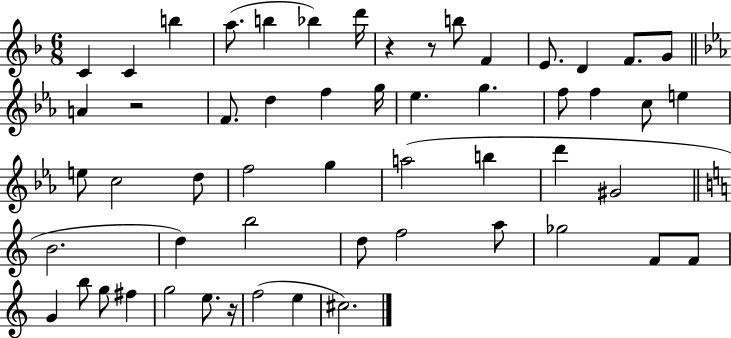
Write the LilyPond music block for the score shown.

{
  \clef treble
  \numericTimeSignature
  \time 6/8
  \key f \major
  c'4 c'4 b''4 | a''8.( b''4 bes''4) d'''16 | r4 r8 b''8 f'4 | e'8. d'4 f'8. g'8 | \break \bar "||" \break \key c \minor a'4 r2 | f'8. d''4 f''4 g''16 | ees''4. g''4. | f''8 f''4 c''8 e''4 | \break e''8 c''2 d''8 | f''2 g''4 | a''2( b''4 | d'''4 gis'2 | \break \bar "||" \break \key a \minor b'2. | d''4) b''2 | d''8 f''2 a''8 | ges''2 f'8 f'8 | \break g'4 b''8 g''8 fis''4 | g''2 e''8. r16 | f''2( e''4 | cis''2.) | \break \bar "|."
}